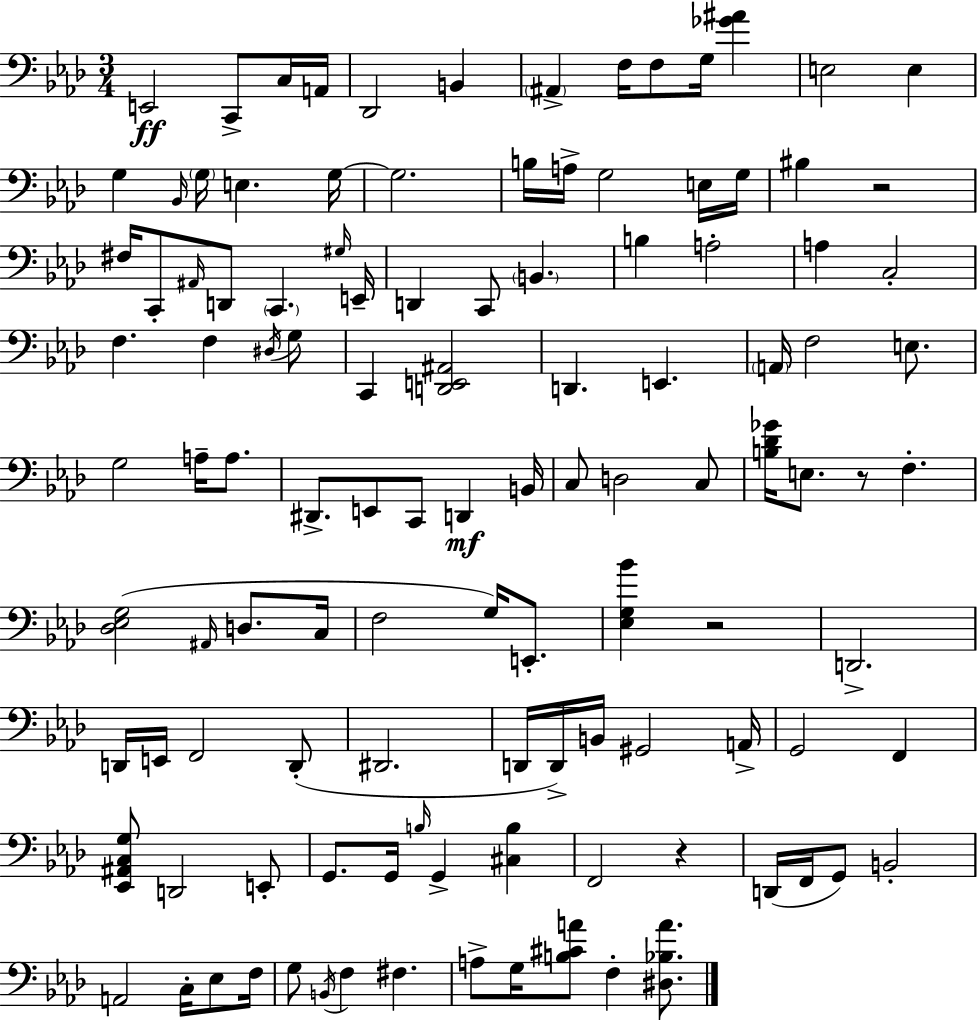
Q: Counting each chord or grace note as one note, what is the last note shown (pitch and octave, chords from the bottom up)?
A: [D#3,Bb3,A4]